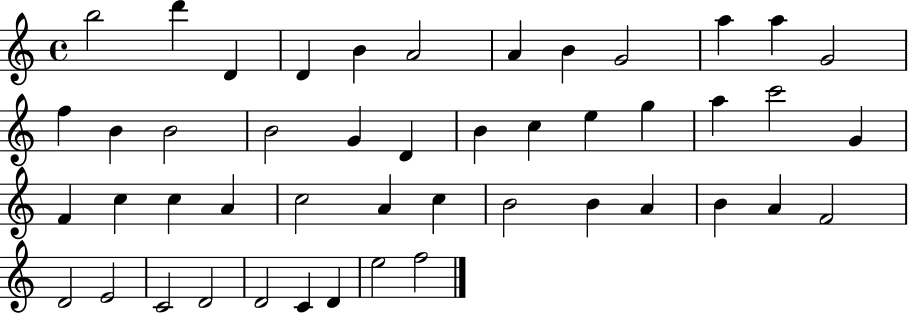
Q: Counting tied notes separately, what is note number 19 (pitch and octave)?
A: B4